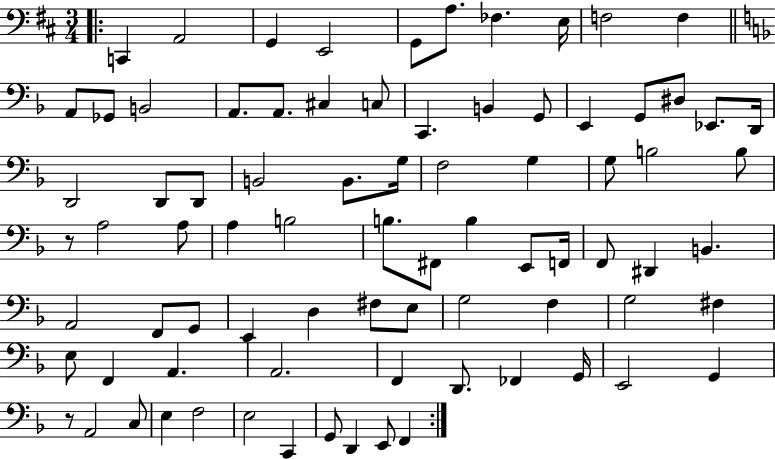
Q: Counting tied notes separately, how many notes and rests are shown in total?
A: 81